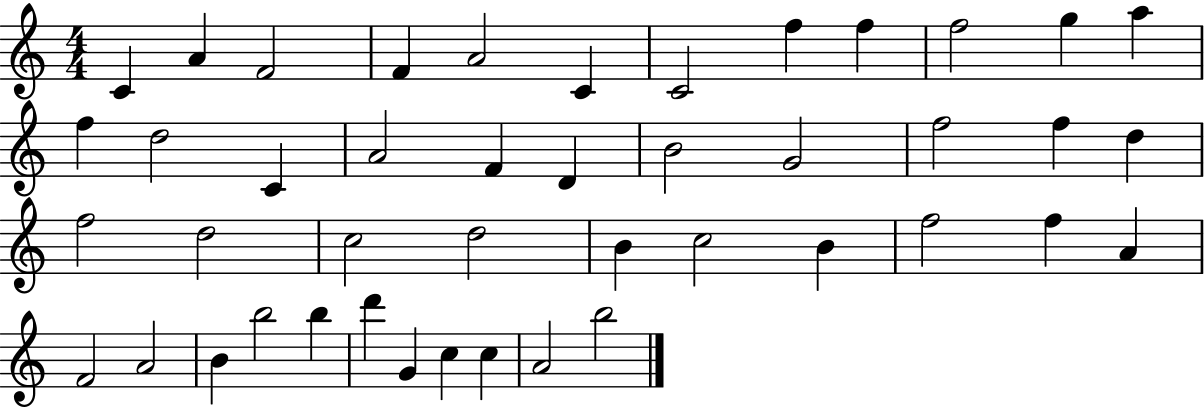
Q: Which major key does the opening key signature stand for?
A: C major